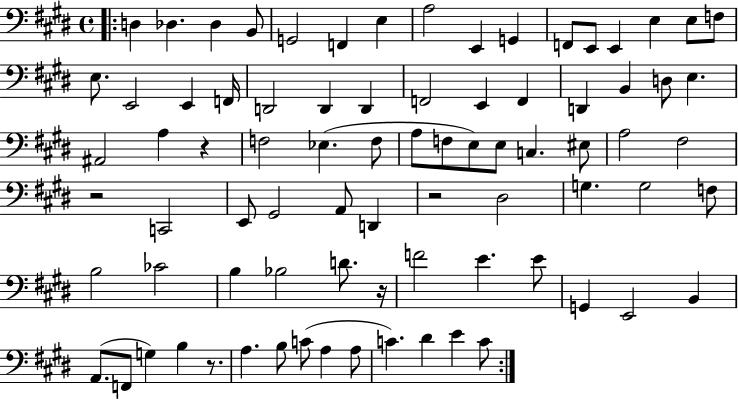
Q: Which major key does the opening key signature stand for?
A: E major